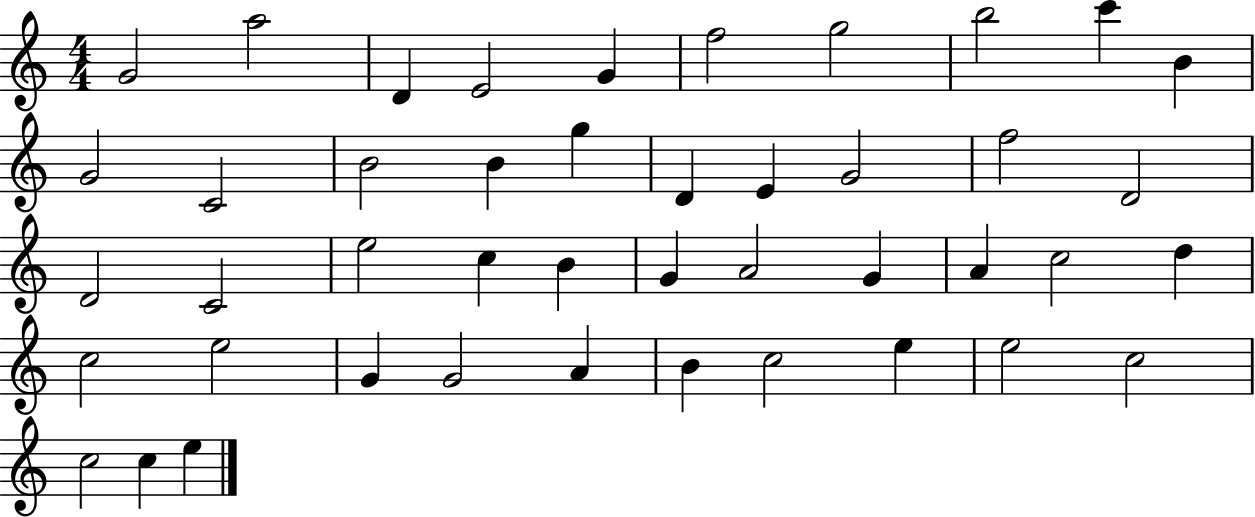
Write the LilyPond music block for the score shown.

{
  \clef treble
  \numericTimeSignature
  \time 4/4
  \key c \major
  g'2 a''2 | d'4 e'2 g'4 | f''2 g''2 | b''2 c'''4 b'4 | \break g'2 c'2 | b'2 b'4 g''4 | d'4 e'4 g'2 | f''2 d'2 | \break d'2 c'2 | e''2 c''4 b'4 | g'4 a'2 g'4 | a'4 c''2 d''4 | \break c''2 e''2 | g'4 g'2 a'4 | b'4 c''2 e''4 | e''2 c''2 | \break c''2 c''4 e''4 | \bar "|."
}